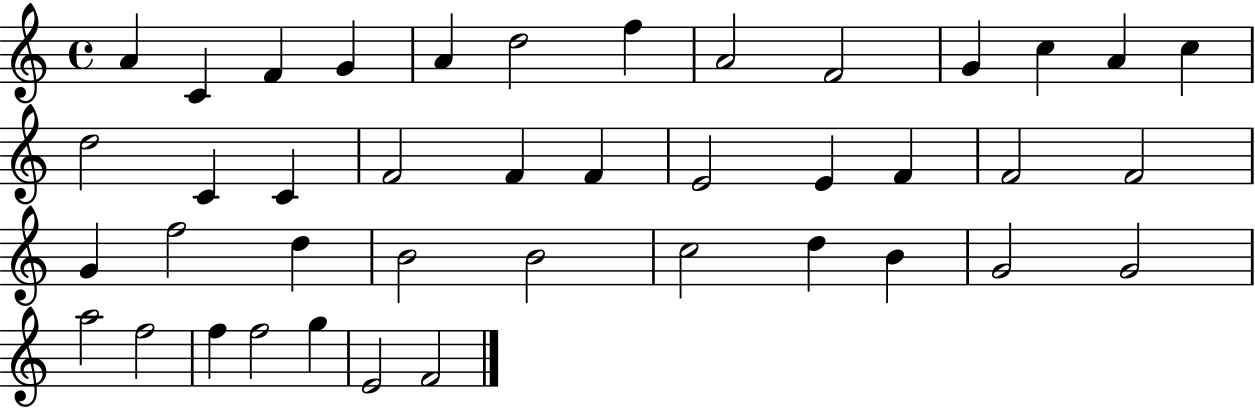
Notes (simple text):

A4/q C4/q F4/q G4/q A4/q D5/h F5/q A4/h F4/h G4/q C5/q A4/q C5/q D5/h C4/q C4/q F4/h F4/q F4/q E4/h E4/q F4/q F4/h F4/h G4/q F5/h D5/q B4/h B4/h C5/h D5/q B4/q G4/h G4/h A5/h F5/h F5/q F5/h G5/q E4/h F4/h